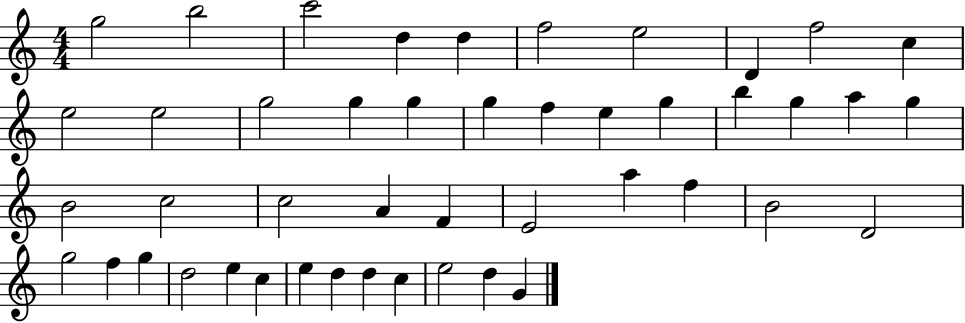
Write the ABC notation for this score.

X:1
T:
M:4/4
L:1/8
K:C
g4 b4 | c'4 d2 d2 | f4 e4 | D2 f4 c2 |
e4 e4 | g4 g2 g2 | g2 f2 e2 g2 | b2 g2 a2 g2 |
B4 c4 | c4 A2 F2 | E4 a2 f2 | B4 D4 |
g4 f2 g2 | d4 e2 c2 | e2 d2 d2 c2 | e4 d2 G2 |]